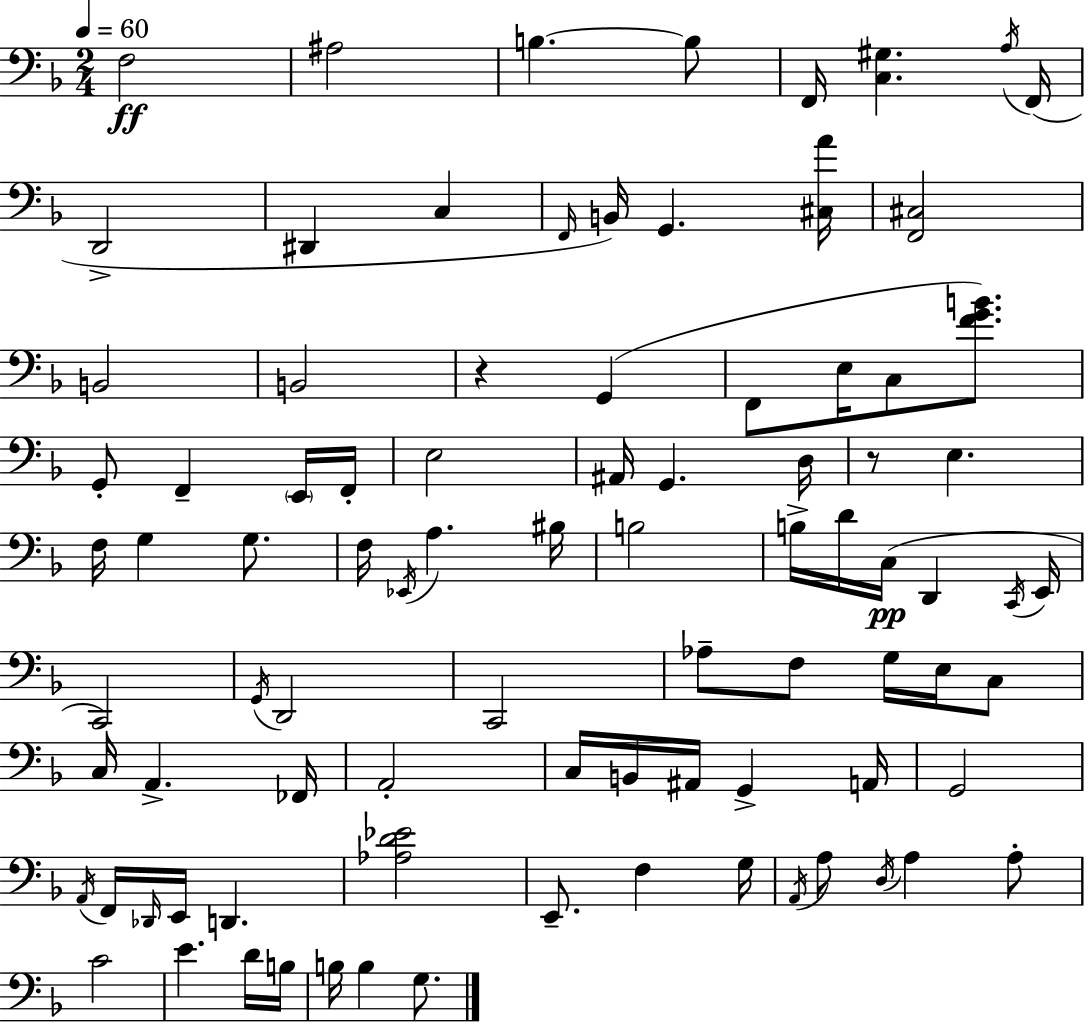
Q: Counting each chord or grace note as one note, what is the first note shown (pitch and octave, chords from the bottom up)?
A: F3